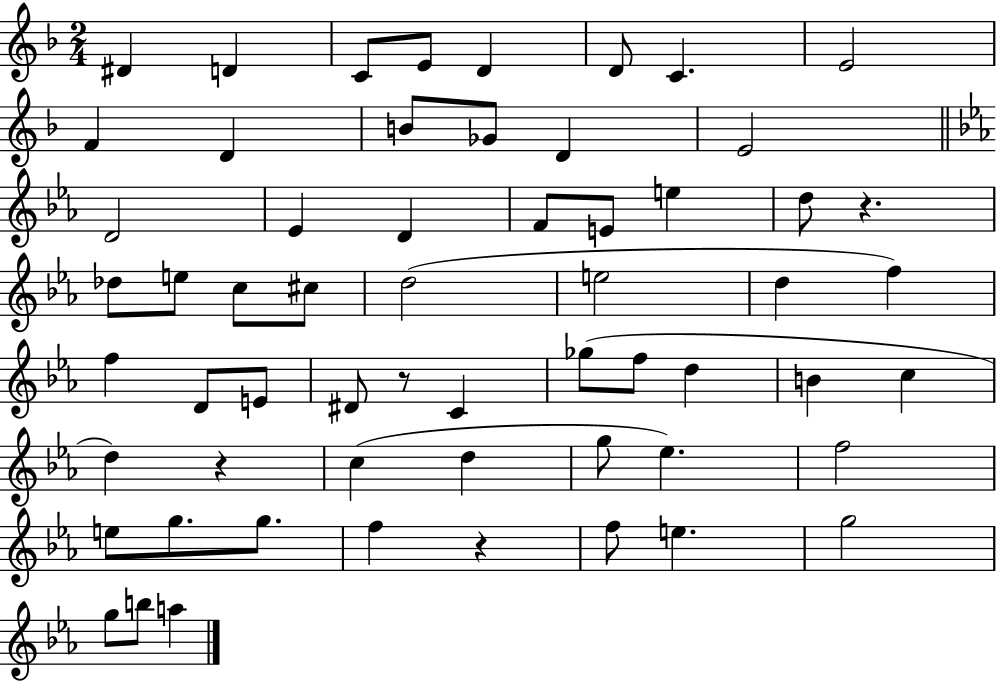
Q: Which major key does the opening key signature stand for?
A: F major